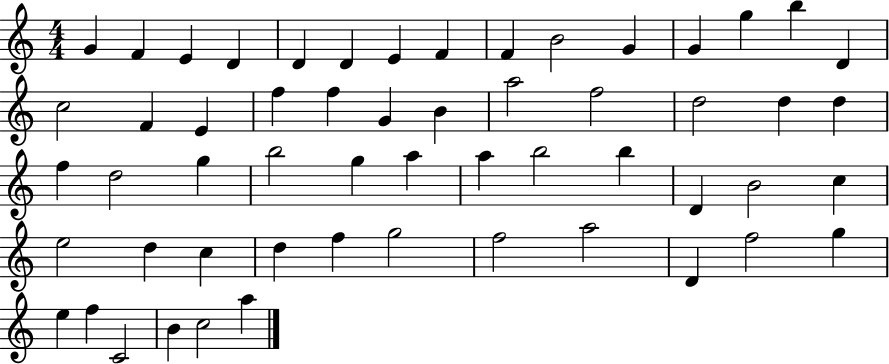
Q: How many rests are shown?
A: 0